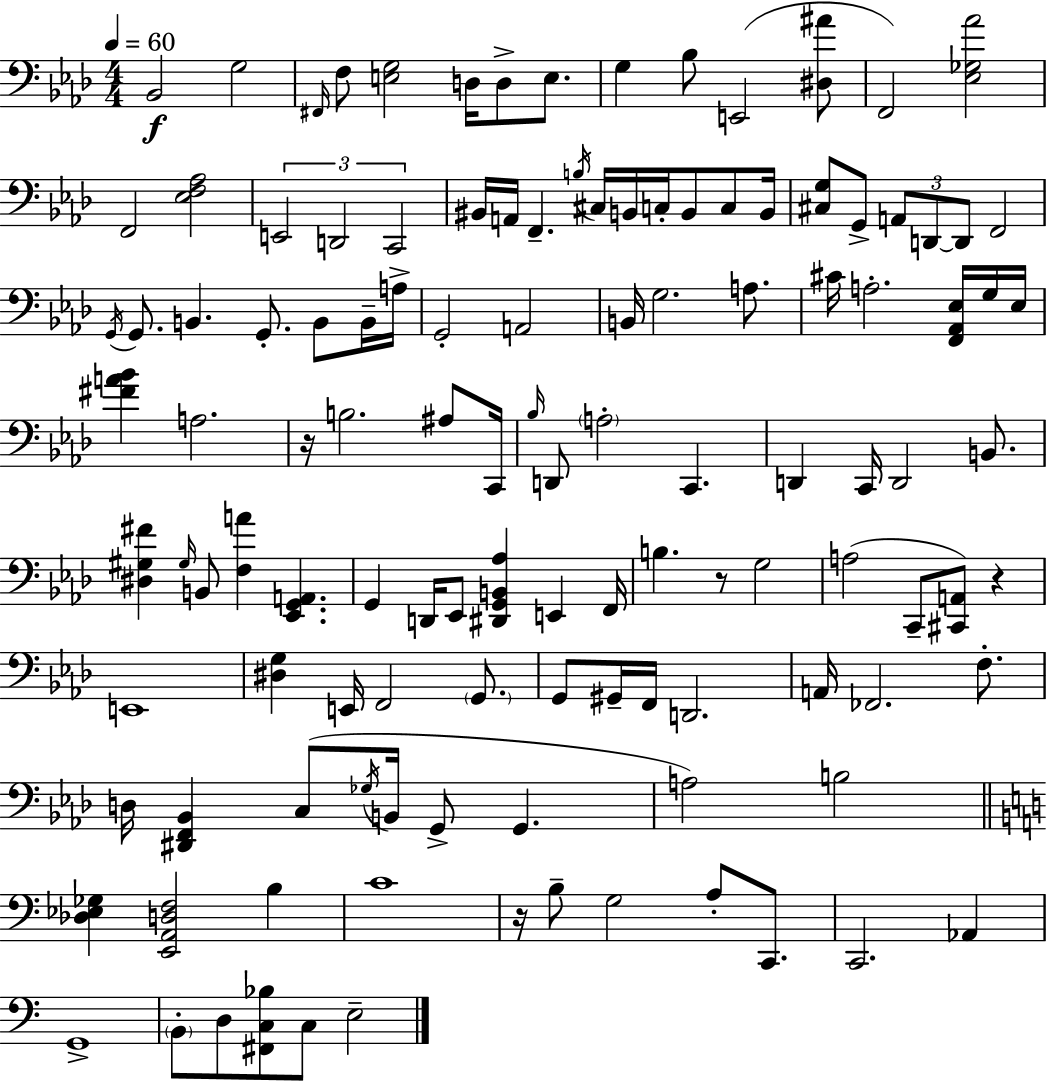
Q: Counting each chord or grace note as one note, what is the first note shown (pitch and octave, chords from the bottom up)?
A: Bb2